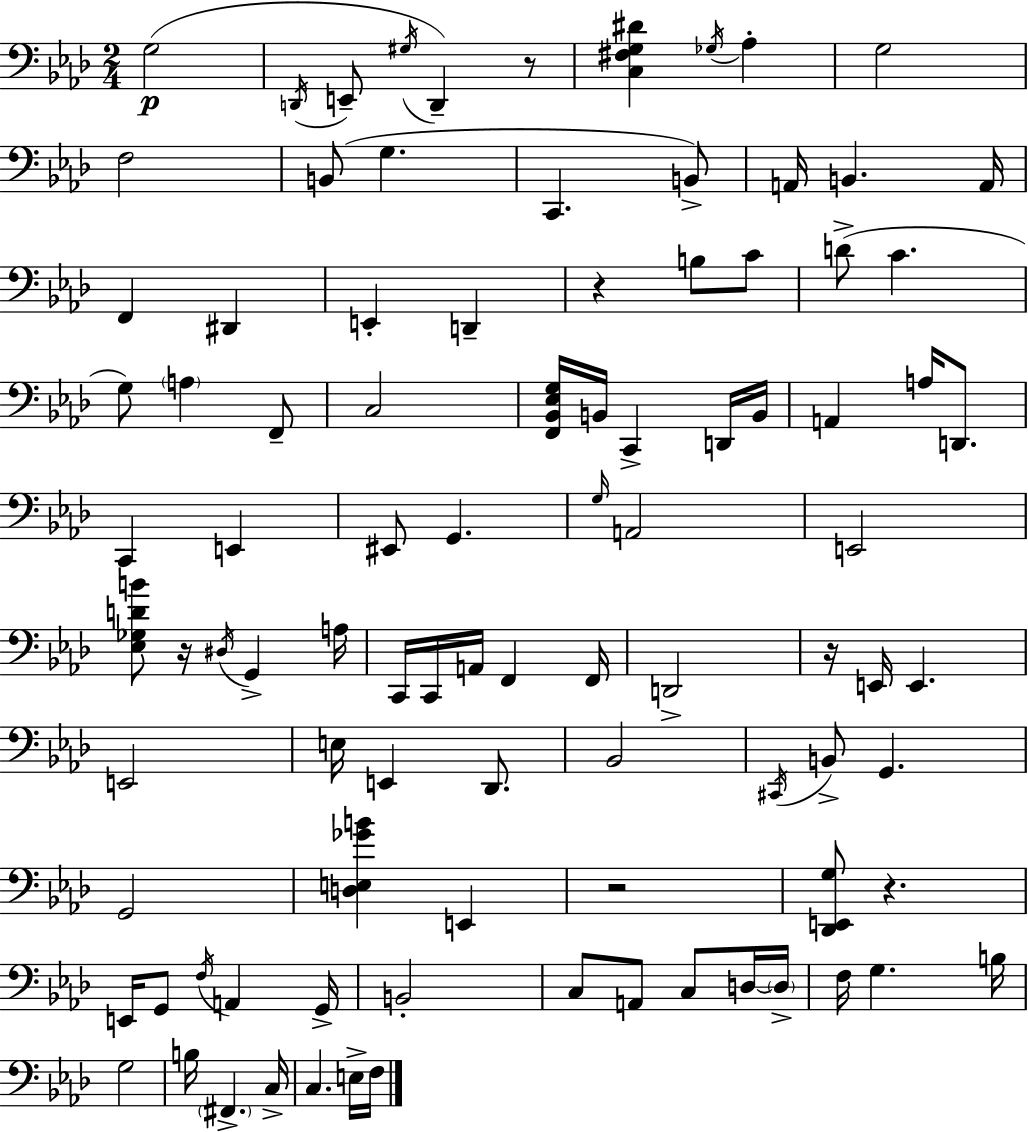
{
  \clef bass
  \numericTimeSignature
  \time 2/4
  \key aes \major
  g2(\p | \acciaccatura { d,16 } e,8-- \acciaccatura { gis16 } d,4--) r8 | <c fis g dis'>4 \acciaccatura { ges16 } aes4-. | g2 | \break f2 | b,8( g4. | c,4. b,8->) | a,16 b,4. a,16 | \break f,4 dis,4 | e,4-. d,4-- | r4 b8 c'8 | d'8->( c'4. | \break g8) \parenthesize a4 f,8-- | c2 | <f, bes, ees g>16 b,16 c,4-> d,16 b,16 | a,4 a16 d,8. | \break c,4 e,4 | eis,8 g,4. | \grace { g16 } a,2 | e,2 | \break <ees ges d' b'>8 r16 \acciaccatura { dis16 } g,4-> a16 | c,16 c,16 a,16 f,4 f,16 | d,2-> | r16 e,16 e,4. | \break e,2 | e16 e,4 des,8. | bes,2 | \acciaccatura { cis,16 } b,8-> g,4. | \break g,2 | <d e ges' b'>4 e,4 | r2 | <des, e, g>8 r4. | \break e,16 g,8 \acciaccatura { f16 } a,4 g,16-> | b,2-. | c8 a,8 c8 d16~ \parenthesize d16-> | f16 g4. b16 | \break g2 | b16 \parenthesize fis,4.-> c16-> | c4. e16-> f16 | \bar "|."
}